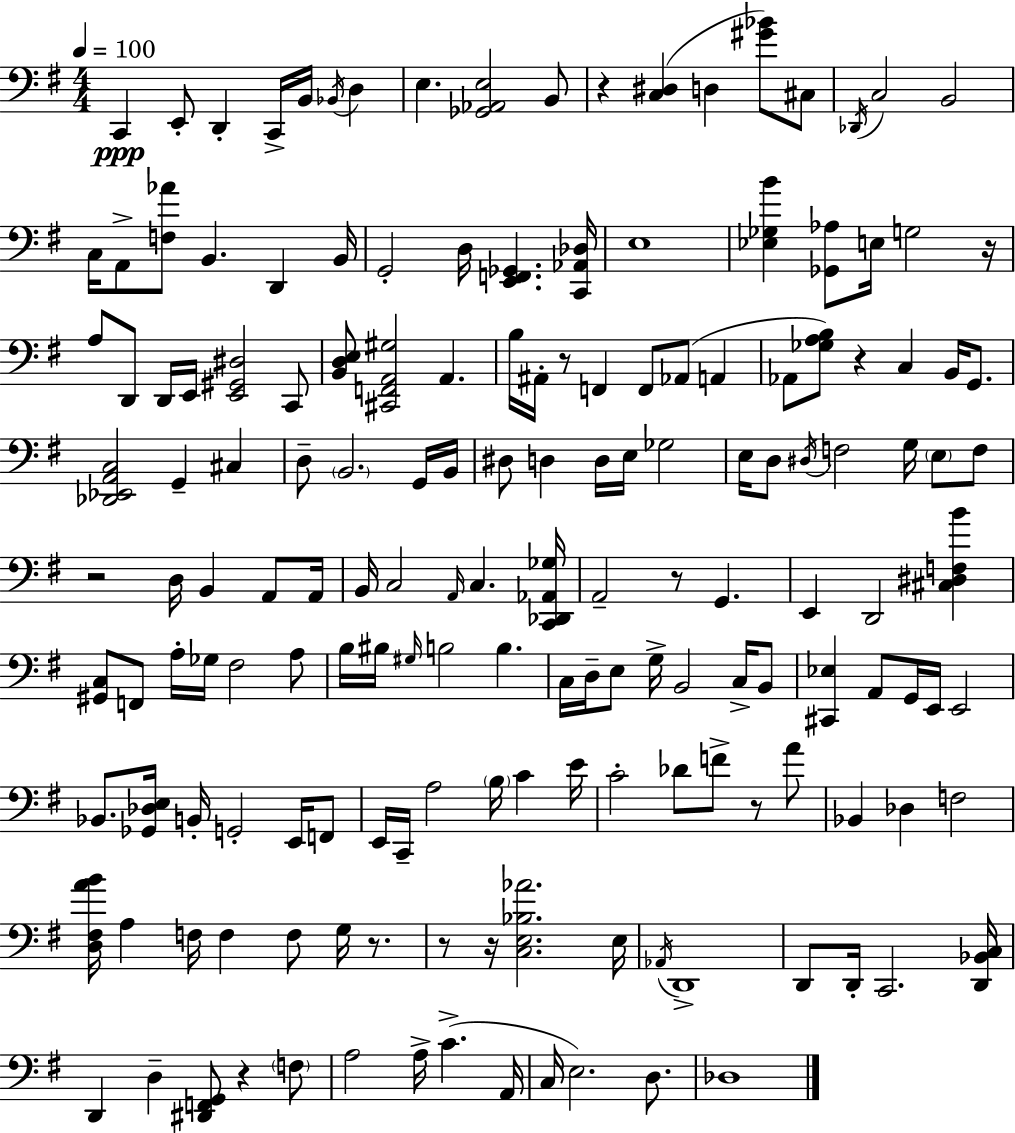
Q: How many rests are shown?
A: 11